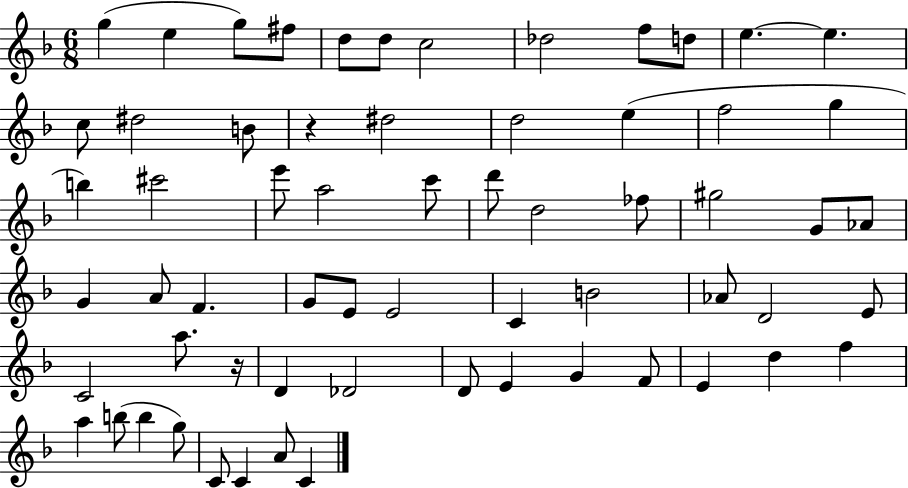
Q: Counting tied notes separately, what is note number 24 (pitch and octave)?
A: A5